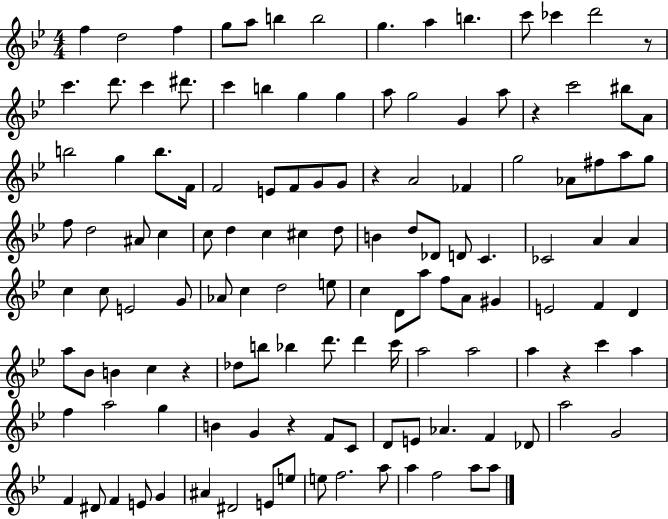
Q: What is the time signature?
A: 4/4